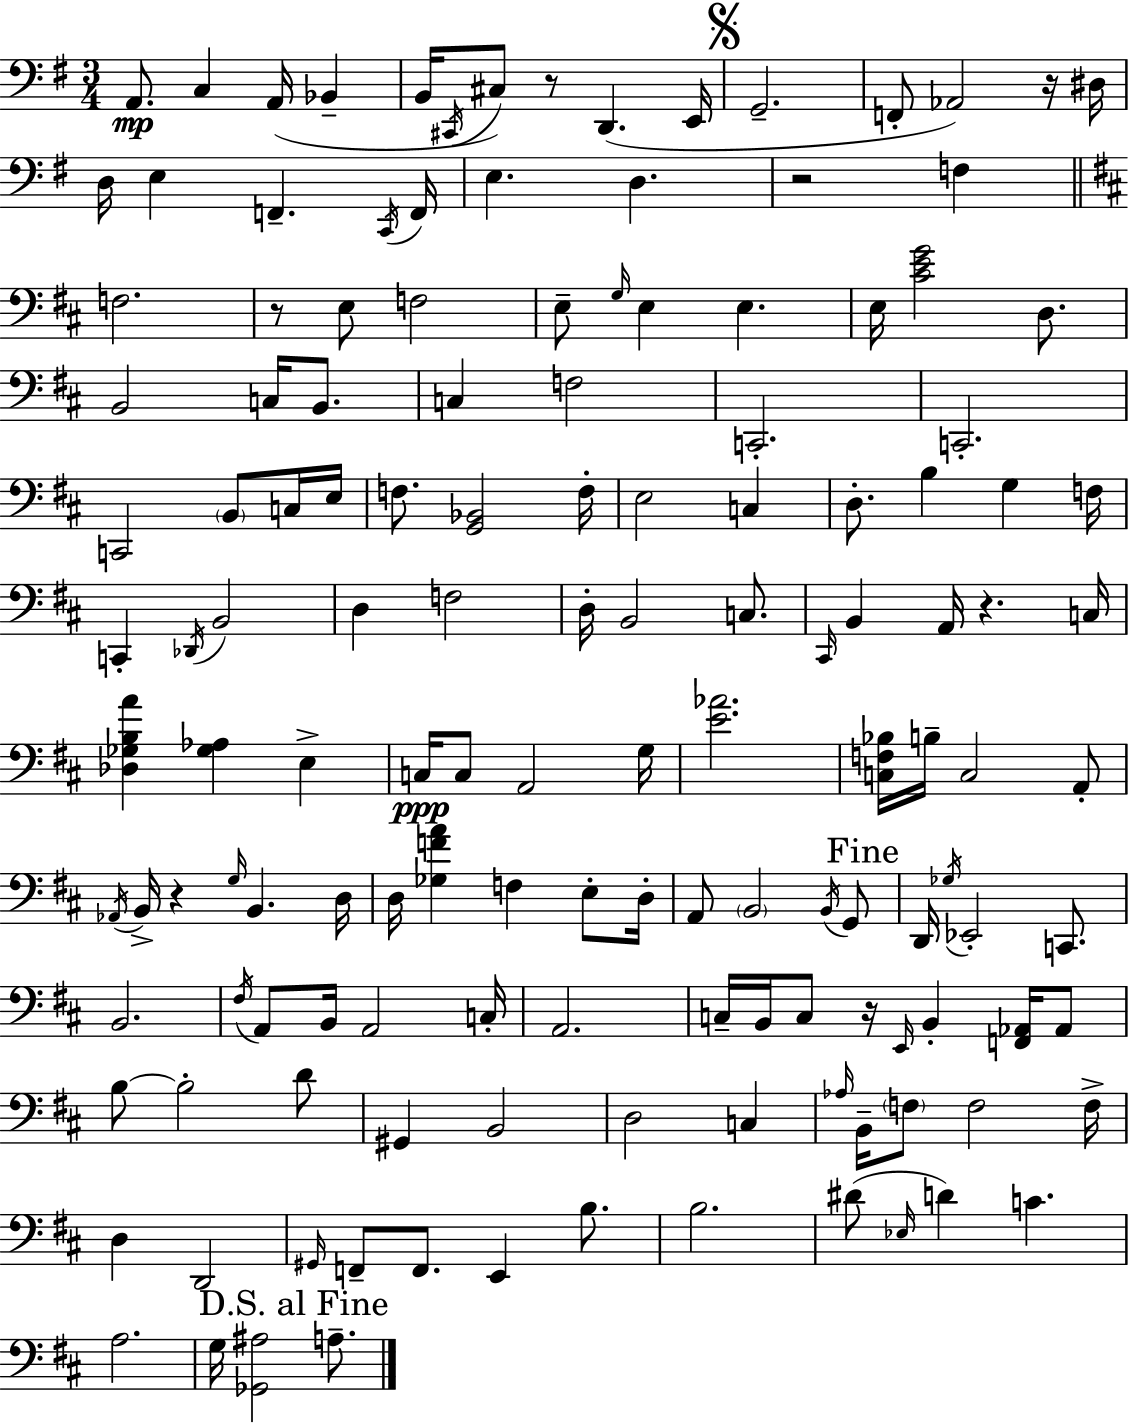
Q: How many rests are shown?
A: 7